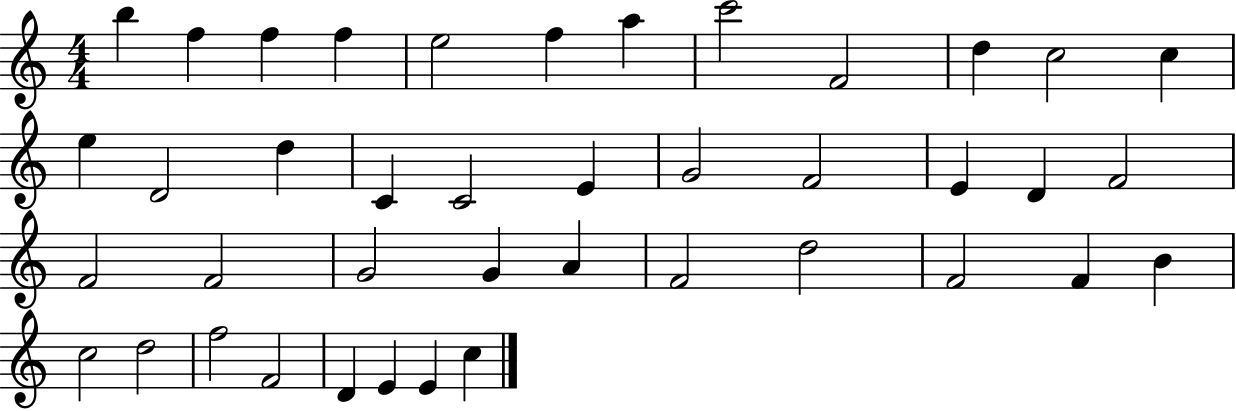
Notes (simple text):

B5/q F5/q F5/q F5/q E5/h F5/q A5/q C6/h F4/h D5/q C5/h C5/q E5/q D4/h D5/q C4/q C4/h E4/q G4/h F4/h E4/q D4/q F4/h F4/h F4/h G4/h G4/q A4/q F4/h D5/h F4/h F4/q B4/q C5/h D5/h F5/h F4/h D4/q E4/q E4/q C5/q